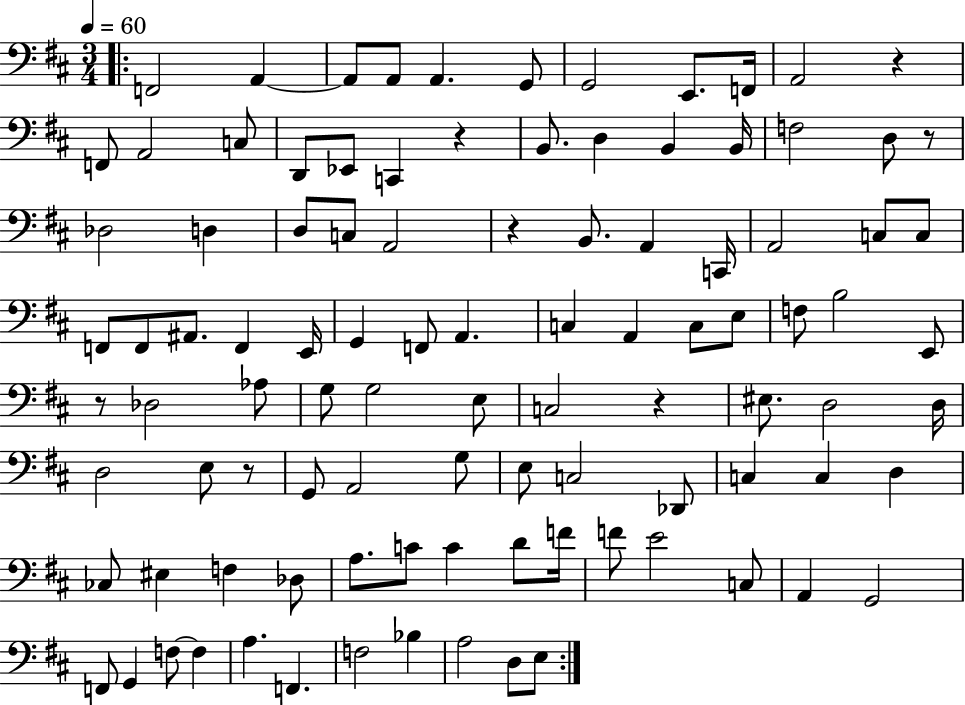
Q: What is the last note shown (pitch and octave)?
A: E3